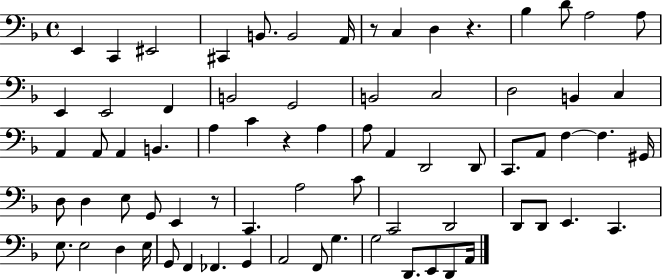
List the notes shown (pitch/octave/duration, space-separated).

E2/q C2/q E#2/h C#2/q B2/e. B2/h A2/s R/e C3/q D3/q R/q. Bb3/q D4/e A3/h A3/e E2/q E2/h F2/q B2/h G2/h B2/h C3/h D3/h B2/q C3/q A2/q A2/e A2/q B2/q. A3/q C4/q R/q A3/q A3/e A2/q D2/h D2/e C2/e. A2/e F3/q F3/q. G#2/s D3/e D3/q E3/e G2/e E2/q R/e C2/q. A3/h C4/e C2/h D2/h D2/e D2/e E2/q. C2/q. E3/e. E3/h D3/q E3/s G2/e F2/q Fb2/q. G2/q A2/h F2/e G3/q. G3/h D2/e. E2/e D2/e A2/s